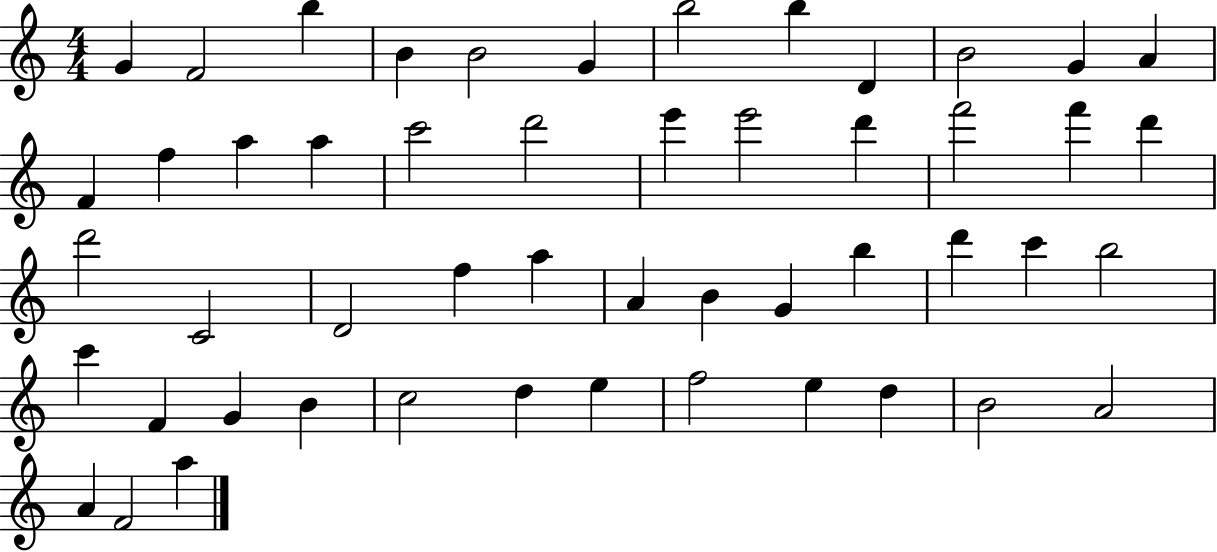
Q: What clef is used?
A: treble